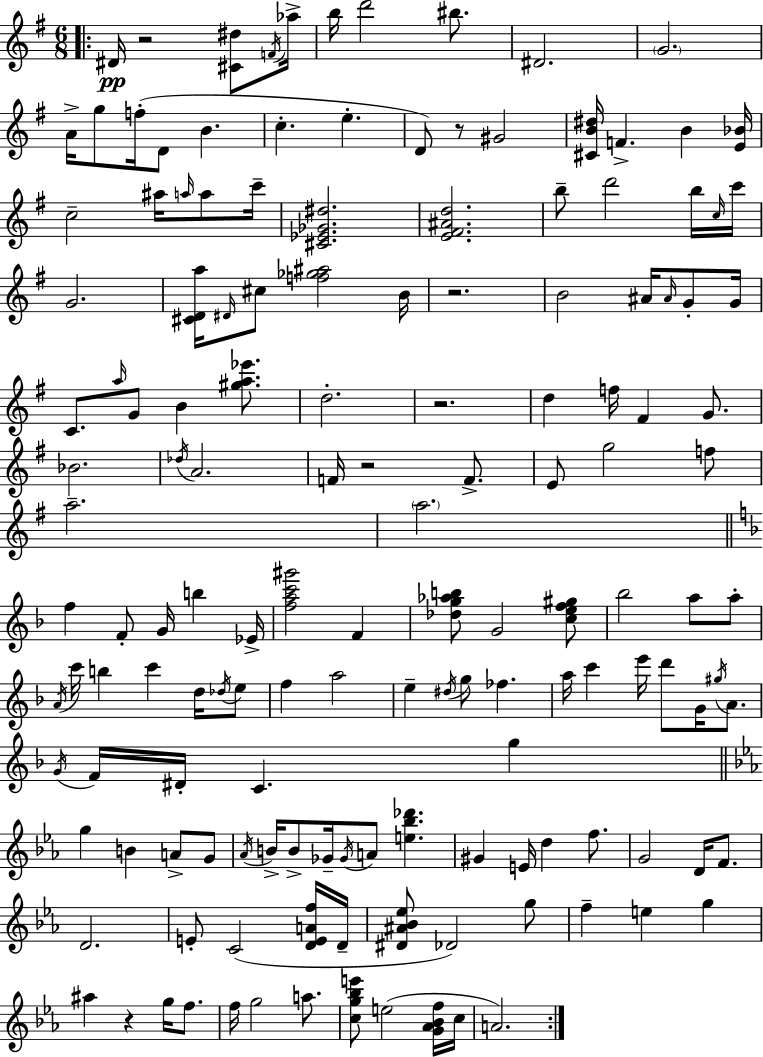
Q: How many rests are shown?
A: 6